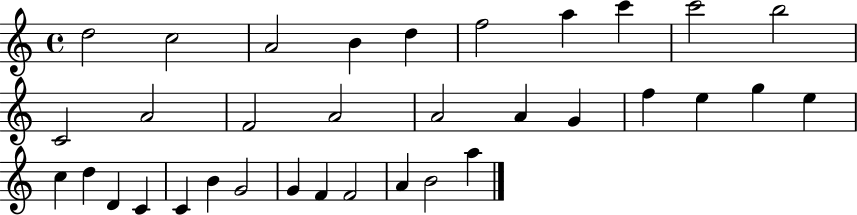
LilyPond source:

{
  \clef treble
  \time 4/4
  \defaultTimeSignature
  \key c \major
  d''2 c''2 | a'2 b'4 d''4 | f''2 a''4 c'''4 | c'''2 b''2 | \break c'2 a'2 | f'2 a'2 | a'2 a'4 g'4 | f''4 e''4 g''4 e''4 | \break c''4 d''4 d'4 c'4 | c'4 b'4 g'2 | g'4 f'4 f'2 | a'4 b'2 a''4 | \break \bar "|."
}